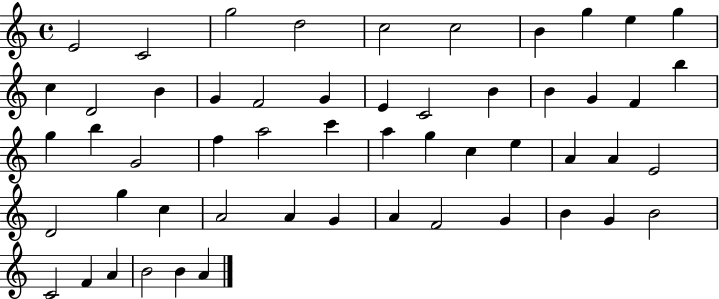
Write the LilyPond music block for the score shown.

{
  \clef treble
  \time 4/4
  \defaultTimeSignature
  \key c \major
  e'2 c'2 | g''2 d''2 | c''2 c''2 | b'4 g''4 e''4 g''4 | \break c''4 d'2 b'4 | g'4 f'2 g'4 | e'4 c'2 b'4 | b'4 g'4 f'4 b''4 | \break g''4 b''4 g'2 | f''4 a''2 c'''4 | a''4 g''4 c''4 e''4 | a'4 a'4 e'2 | \break d'2 g''4 c''4 | a'2 a'4 g'4 | a'4 f'2 g'4 | b'4 g'4 b'2 | \break c'2 f'4 a'4 | b'2 b'4 a'4 | \bar "|."
}